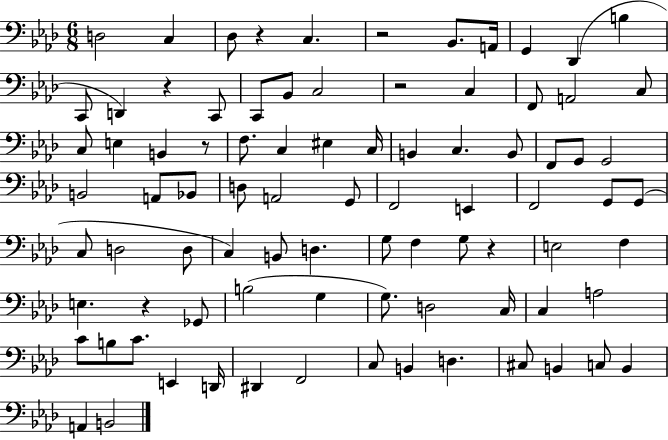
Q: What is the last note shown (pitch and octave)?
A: B2